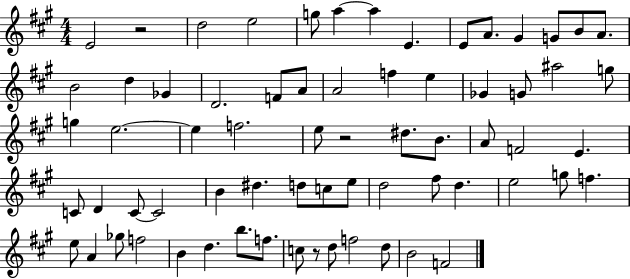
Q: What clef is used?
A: treble